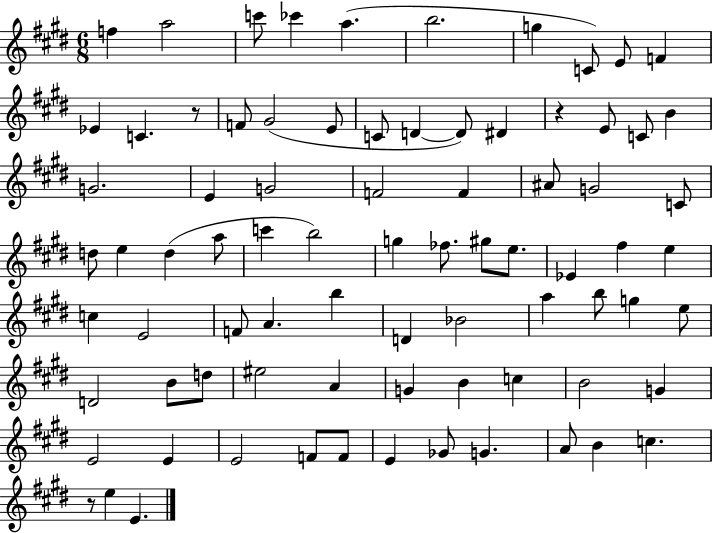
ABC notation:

X:1
T:
M:6/8
L:1/8
K:E
=f2 a4 | =c' _c'2 (a3 | b6 | =g2 =C) E =F2 |
_E2 =C3 z | =F (G4 E | =C =D2- =D) ^D2 | z2 E =C B2 |
=G6 | E2 =G4 | =F4 =F2 | ^A =G4 =C |
=d e2 (=d2 a | =c'2 b4) | =g2 _f3/2 ^g e3/2 | _E2 f2 =e2 |
=c2 E4 | =F A3 b2 | =D2 _B4 | a2 b =g2 e |
=D4 B =d | ^e4 A2 | =G2 B2 =c2 | B4 =G2 |
E4 E2 | E4 =F =F | E2 _G =G3 | A B2 =c3 |
z e2 E3 |]